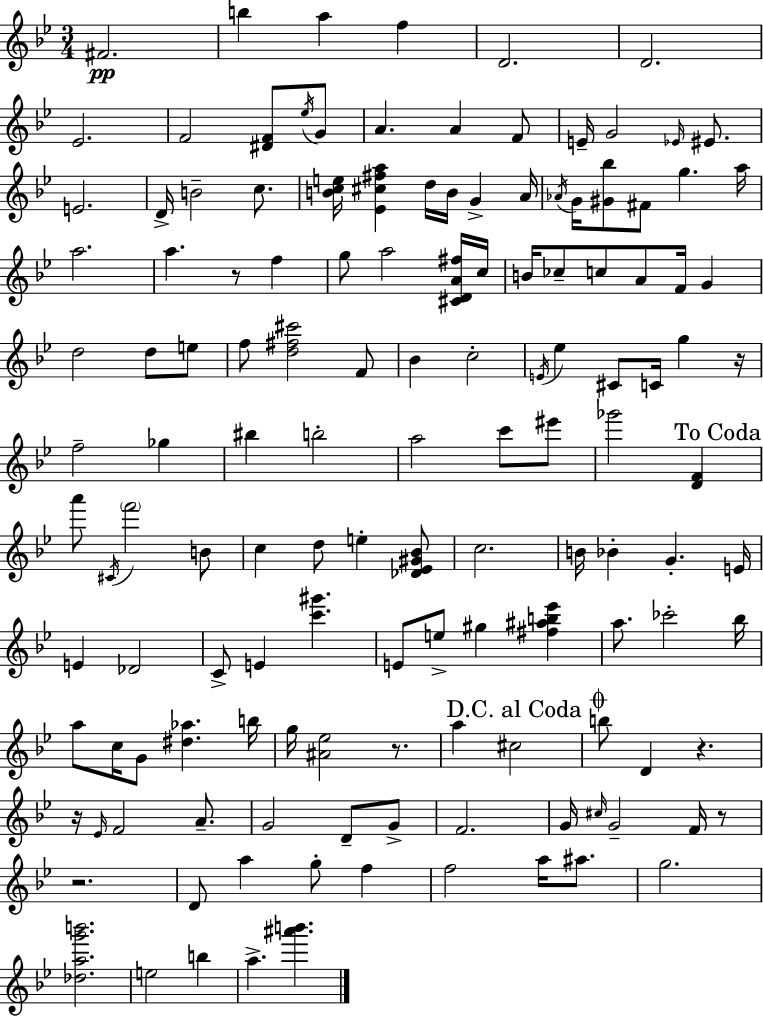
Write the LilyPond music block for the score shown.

{
  \clef treble
  \numericTimeSignature
  \time 3/4
  \key bes \major
  fis'2.\pp | b''4 a''4 f''4 | d'2. | d'2. | \break ees'2. | f'2 <dis' f'>8 \acciaccatura { ees''16 } g'8 | a'4. a'4 f'8 | e'16-- g'2 \grace { ees'16 } eis'8. | \break e'2. | d'16-> b'2-- c''8. | <b' c'' e''>16 <ees' cis'' fis'' a''>4 d''16 b'16 g'4-> a'16 | \acciaccatura { aes'16 } g'16 <gis' bes''>8 fis'8 g''4. a''16 | \break a''2. | a''4. r8 f''4 | g''8 a''2 <cis' d' a' fis''>16 c''16 | b'16 ces''8-- c''8 a'8 f'16 g'4 | \break d''2 d''8 e''8 | f''8 <d'' fis'' cis'''>2 f'8 | bes'4 c''2-. | \acciaccatura { e'16 } ees''4 cis'8 c'16 g''4 r16 | \break f''2-- ges''4 | bis''4 b''2-. | a''2 c'''8 eis'''8 | ges'''2 <d' f'>4 | \break \once \override Score.RehearsalMark.break-visibility = #begin-of-line-invisible \once \override Score.RehearsalMark.self-alignment-X = #RIGHT \mark "To Coda" a'''8 \acciaccatura { cis'16 } \parenthesize f'''2 b'8 | c''4 d''8 e''4-. <des' ees' gis' bes'>8 | c''2. | b'16 bes'4-. g'4.-. e'16 | \break e'4 des'2 | c'8-> e'4 <c''' gis'''>4. | e'8 e''8-> gis''4 <fis'' ais'' b'' ees'''>4 | a''8. ces'''2-. bes''16 | \break a''8 c''16 g'8 <dis'' aes''>4. b''16 | g''16 <ais' ees''>2 r8. | a''4 cis''2 | \once \override Score.RehearsalMark.break-visibility = #begin-of-line-invisible \once \override Score.RehearsalMark.self-alignment-X = #RIGHT \mark "D.C. al Coda" <>^\markup { \musicglyph "scripts.coda" } b''8 d'4 r4. | \break r16 \grace { ees'16 } f'2 a'8.-- | g'2 d'8-- g'8-> | f'2. | g'16 \grace { cis''16 } g'2-- f'16 r8 | \break r2. | d'8 a''4 g''8-. f''4 | f''2 a''16 ais''8. | g''2. | \break <des'' a'' g''' b'''>2. | e''2 b''4 | a''4.-> <ais''' b'''>4. | \bar "|."
}